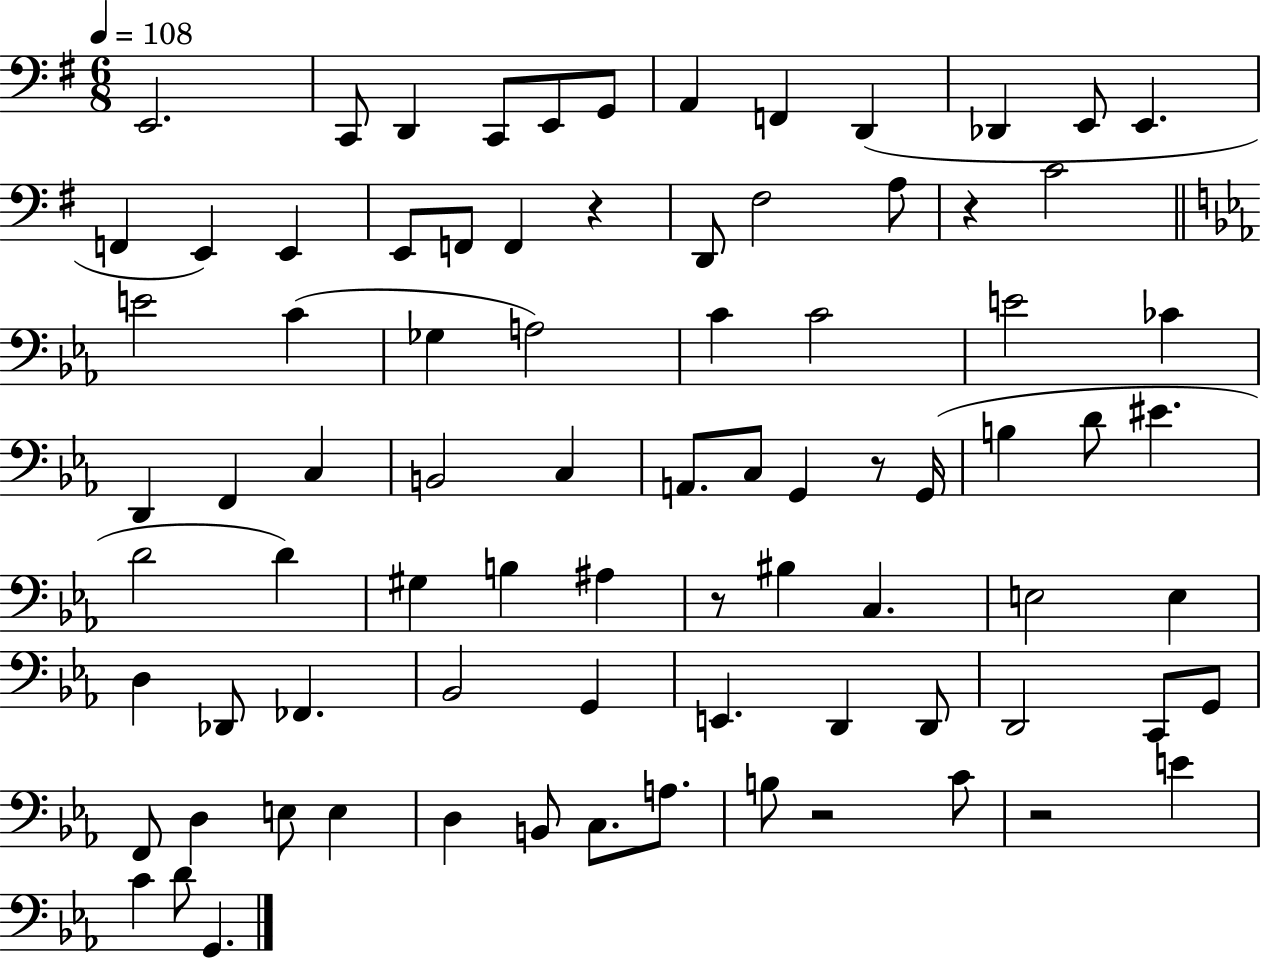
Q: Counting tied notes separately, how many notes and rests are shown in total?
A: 82